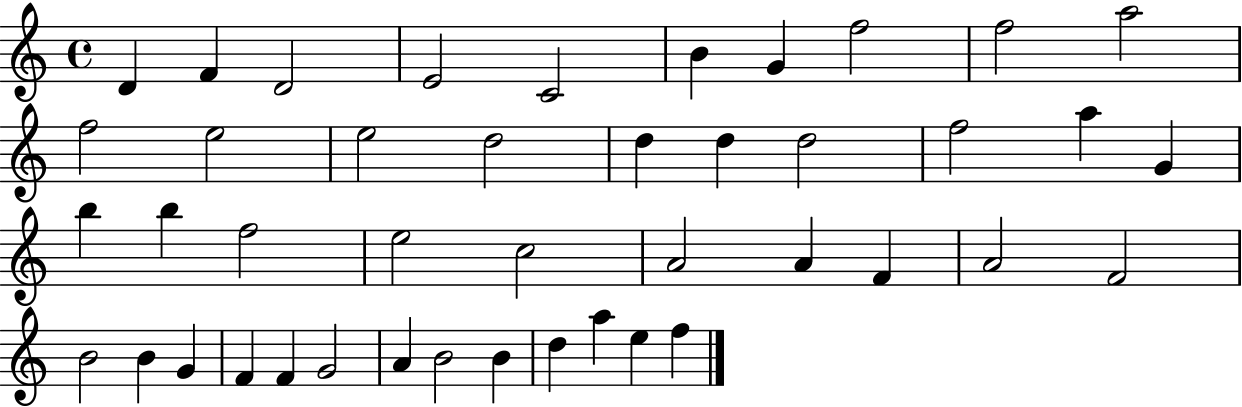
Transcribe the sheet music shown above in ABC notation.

X:1
T:
M:C
L:1/8
K:C
D2 F2 D4 | E4 C4 | B2 G2 f4 | f4 a4 |
f4 e4 | e4 d4 | d2 d2 d4 | f4 a2 G2 |
b2 b2 f4 | e4 c4 | A4 A2 F2 | A4 F4 |
B4 B2 G2 | F2 F2 G4 | A2 B4 B2 | d2 a2 e2 f2 |]